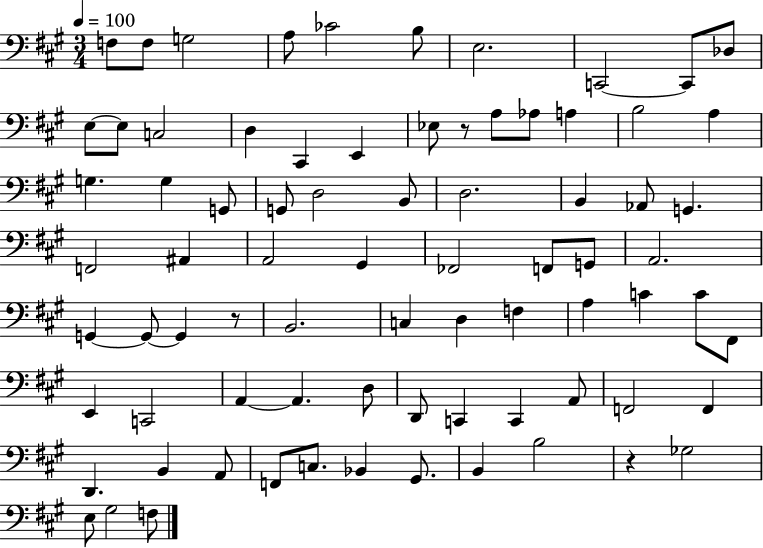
{
  \clef bass
  \numericTimeSignature
  \time 3/4
  \key a \major
  \tempo 4 = 100
  f8 f8 g2 | a8 ces'2 b8 | e2. | c,2~ c,8 des8 | \break e8~ e8 c2 | d4 cis,4 e,4 | ees8 r8 a8 aes8 a4 | b2 a4 | \break g4. g4 g,8 | g,8 d2 b,8 | d2. | b,4 aes,8 g,4. | \break f,2 ais,4 | a,2 gis,4 | fes,2 f,8 g,8 | a,2. | \break g,4~ g,8~ g,4 r8 | b,2. | c4 d4 f4 | a4 c'4 c'8 fis,8 | \break e,4 c,2 | a,4~ a,4. d8 | d,8 c,4 c,4 a,8 | f,2 f,4 | \break d,4. b,4 a,8 | f,8 c8. bes,4 gis,8. | b,4 b2 | r4 ges2 | \break e8 gis2 f8 | \bar "|."
}